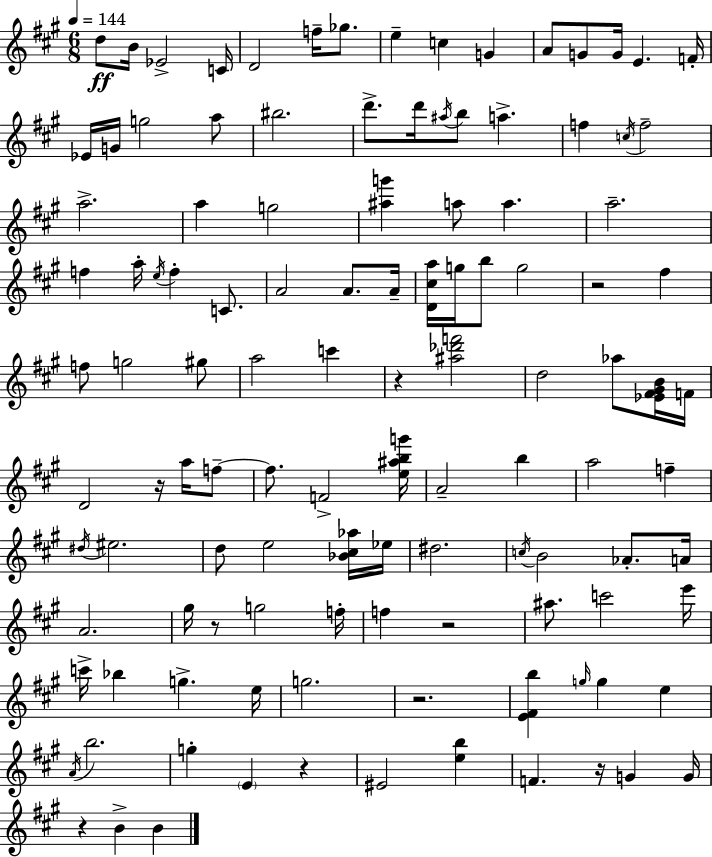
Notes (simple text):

D5/e B4/s Eb4/h C4/s D4/h F5/s Gb5/e. E5/q C5/q G4/q A4/e G4/e G4/s E4/q. F4/s Eb4/s G4/s G5/h A5/e B#5/h. D6/e. D6/s {A#5/s} B5/e A5/q. F5/q {C5/s} F5/h A5/h. A5/q G5/h [A#5,G6]/q A5/e A5/q. A5/h. F5/q A5/s {E5/s} F5/q C4/e. A4/h A4/e. A4/s [D4,C#5,A5]/s G5/s B5/e G5/h R/h F#5/q F5/e G5/h G#5/e A5/h C6/q R/q [A#5,Db6,F6]/h D5/h Ab5/e [Eb4,F#4,G#4,B4]/s F4/s D4/h R/s A5/s F5/e F5/e. F4/h [E5,A#5,B5,G6]/s A4/h B5/q A5/h F5/q {D#5/s} E#5/h. D5/e E5/h [Bb4,C#5,Ab5]/s Eb5/s D#5/h. {C5/s} B4/h Ab4/e. A4/s A4/h. G#5/s R/e G5/h F5/s F5/q R/h A#5/e. C6/h E6/s C6/s Bb5/q G5/q. E5/s G5/h. R/h. [E4,F#4,B5]/q {G5/s} G5/q E5/q {A4/s} B5/h. G5/q E4/q R/q E#4/h [E5,B5]/q F4/q. R/s G4/q G4/s R/q B4/q B4/q